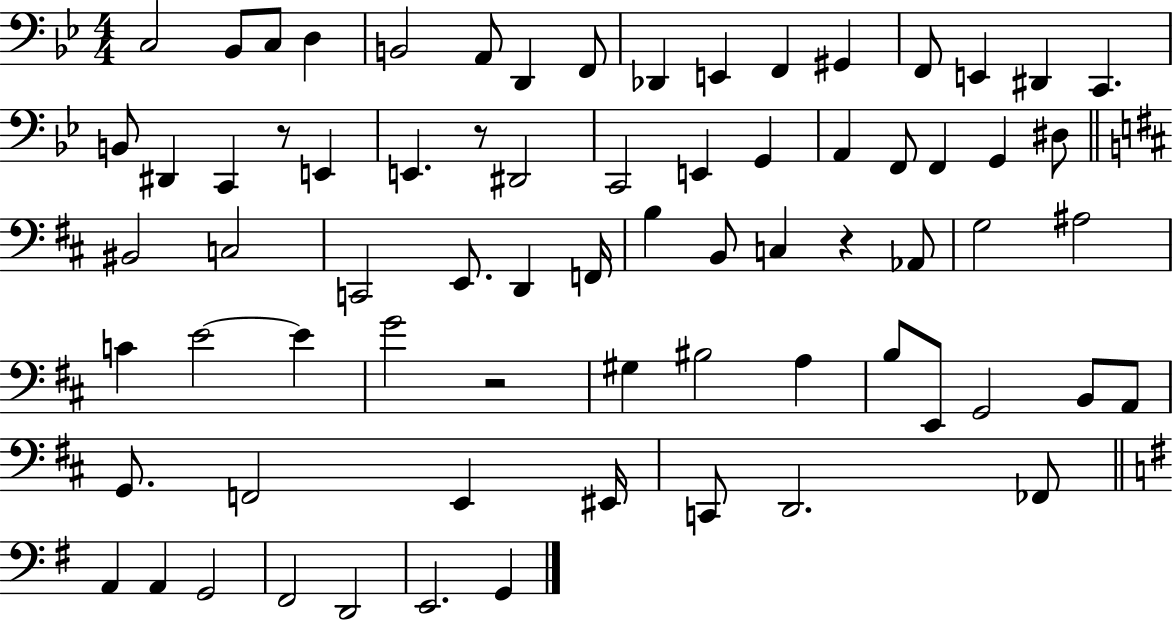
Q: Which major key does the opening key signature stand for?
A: Bb major